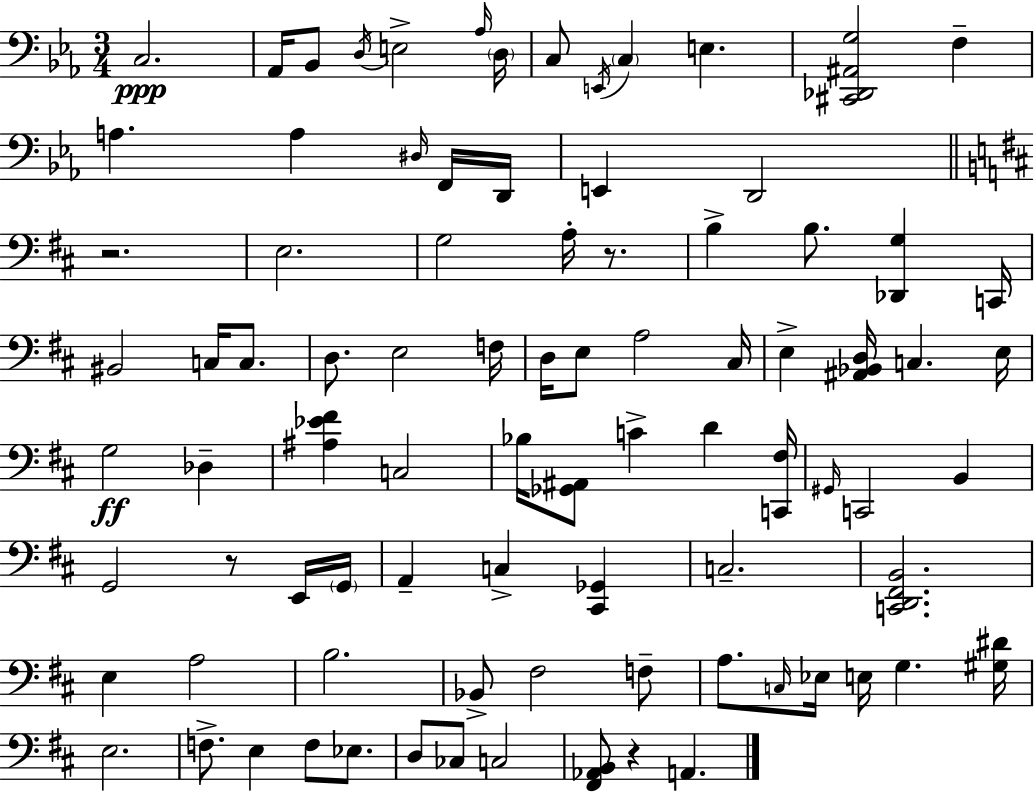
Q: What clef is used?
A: bass